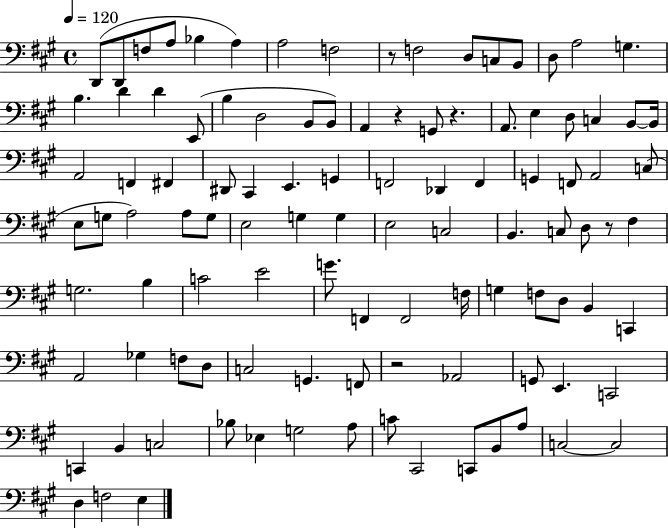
{
  \clef bass
  \time 4/4
  \defaultTimeSignature
  \key a \major
  \tempo 4 = 120
  d,8( d,8 f8 a8 bes4 a4) | a2 f2 | r8 f2 d8 c8 b,8 | d8 a2 g4. | \break b4. d'4 d'4 e,8( | b4 d2 b,8 b,8) | a,4 r4 g,8 r4. | a,8. e4 d8 c4 b,8~ b,16 | \break a,2 f,4 fis,4 | dis,8 cis,4 e,4. g,4 | f,2 des,4 f,4 | g,4 f,8 a,2 c8( | \break e8 g8 a2) a8 g8 | e2 g4 g4 | e2 c2 | b,4. c8 d8 r8 fis4 | \break g2. b4 | c'2 e'2 | g'8. f,4 f,2 f16 | g4 f8 d8 b,4 c,4 | \break a,2 ges4 f8 d8 | c2 g,4. f,8 | r2 aes,2 | g,8 e,4. c,2 | \break c,4 b,4 c2 | bes8 ees4 g2 a8 | c'8 cis,2 c,8 b,8 a8 | c2~ c2 | \break d4 f2 e4 | \bar "|."
}